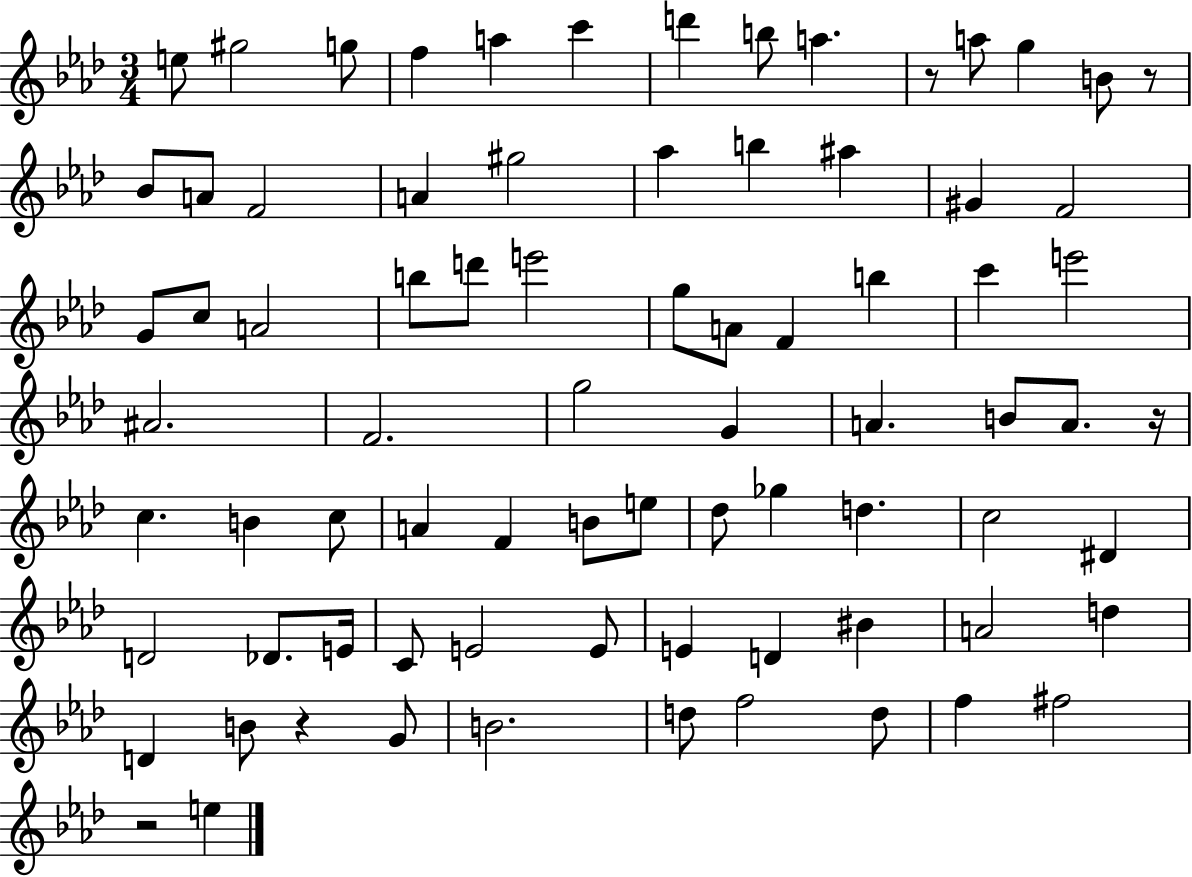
E5/e G#5/h G5/e F5/q A5/q C6/q D6/q B5/e A5/q. R/e A5/e G5/q B4/e R/e Bb4/e A4/e F4/h A4/q G#5/h Ab5/q B5/q A#5/q G#4/q F4/h G4/e C5/e A4/h B5/e D6/e E6/h G5/e A4/e F4/q B5/q C6/q E6/h A#4/h. F4/h. G5/h G4/q A4/q. B4/e A4/e. R/s C5/q. B4/q C5/e A4/q F4/q B4/e E5/e Db5/e Gb5/q D5/q. C5/h D#4/q D4/h Db4/e. E4/s C4/e E4/h E4/e E4/q D4/q B#4/q A4/h D5/q D4/q B4/e R/q G4/e B4/h. D5/e F5/h D5/e F5/q F#5/h R/h E5/q